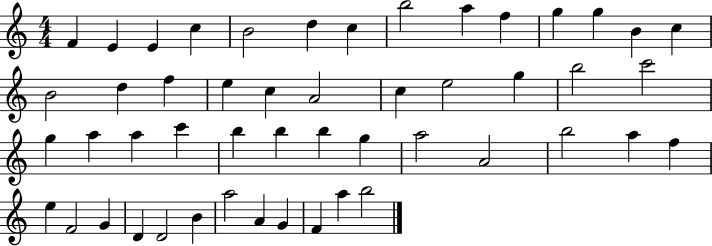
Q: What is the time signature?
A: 4/4